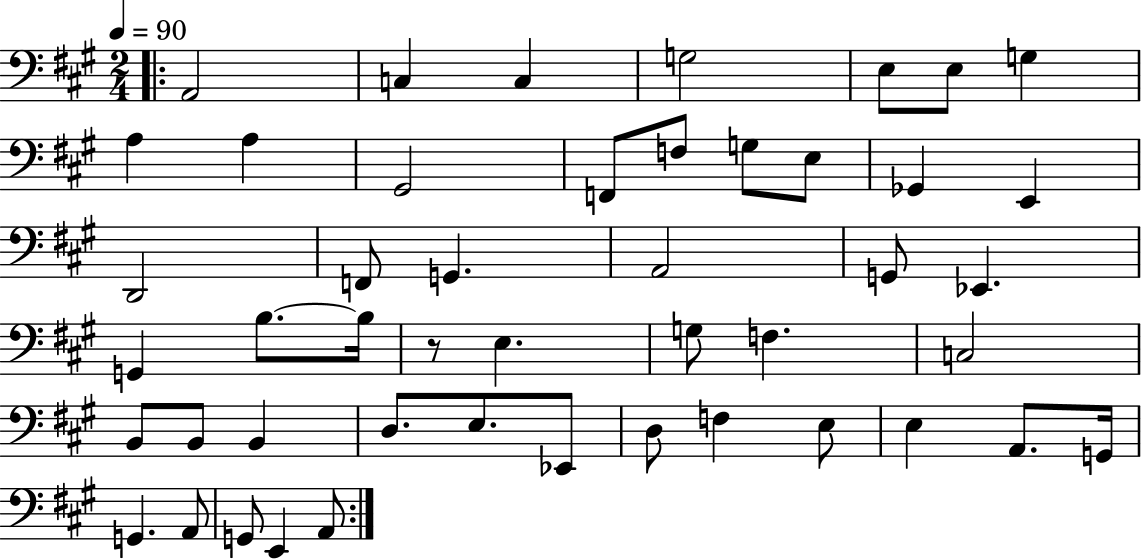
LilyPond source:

{
  \clef bass
  \numericTimeSignature
  \time 2/4
  \key a \major
  \tempo 4 = 90
  \repeat volta 2 { \bar ".|:" a,2 | c4 c4 | g2 | e8 e8 g4 | \break a4 a4 | gis,2 | f,8 f8 g8 e8 | ges,4 e,4 | \break d,2 | f,8 g,4. | a,2 | g,8 ees,4. | \break g,4 b8.~ b16 | r8 e4. | g8 f4. | c2 | \break b,8 b,8 b,4 | d8. e8. ees,8 | d8 f4 e8 | e4 a,8. g,16 | \break g,4. a,8 | g,8 e,4 a,8 | }
}